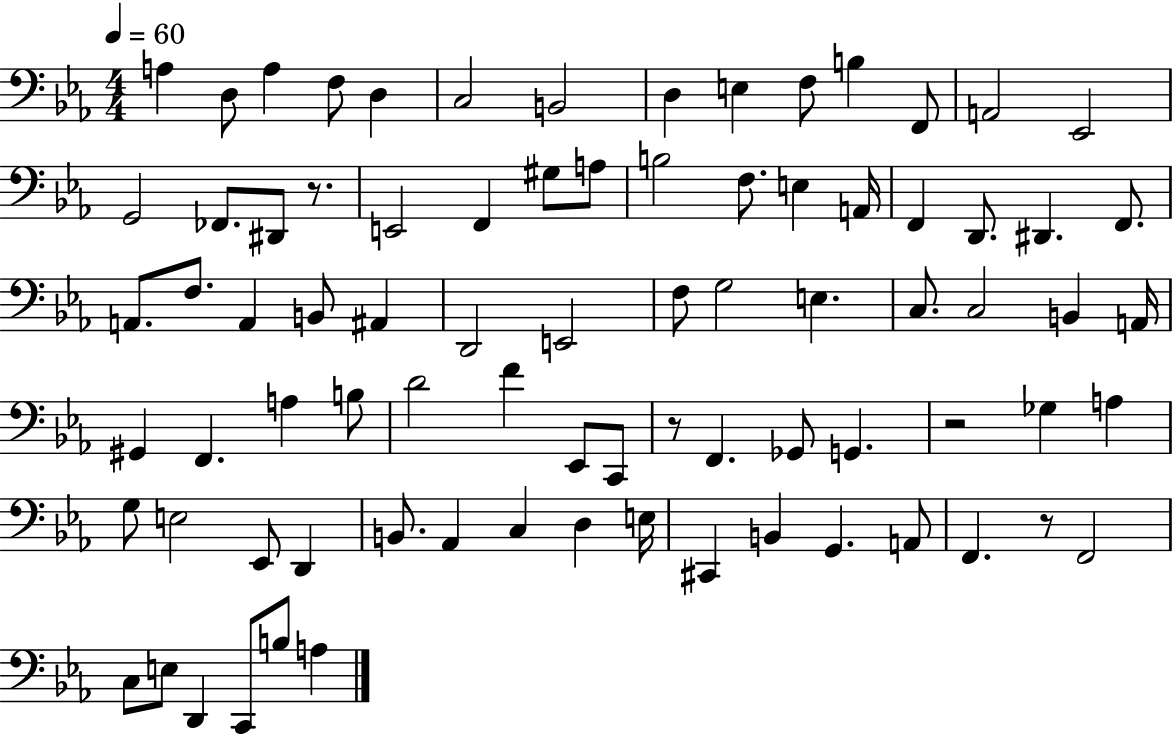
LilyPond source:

{
  \clef bass
  \numericTimeSignature
  \time 4/4
  \key ees \major
  \tempo 4 = 60
  a4 d8 a4 f8 d4 | c2 b,2 | d4 e4 f8 b4 f,8 | a,2 ees,2 | \break g,2 fes,8. dis,8 r8. | e,2 f,4 gis8 a8 | b2 f8. e4 a,16 | f,4 d,8. dis,4. f,8. | \break a,8. f8. a,4 b,8 ais,4 | d,2 e,2 | f8 g2 e4. | c8. c2 b,4 a,16 | \break gis,4 f,4. a4 b8 | d'2 f'4 ees,8 c,8 | r8 f,4. ges,8 g,4. | r2 ges4 a4 | \break g8 e2 ees,8 d,4 | b,8. aes,4 c4 d4 e16 | cis,4 b,4 g,4. a,8 | f,4. r8 f,2 | \break c8 e8 d,4 c,8 b8 a4 | \bar "|."
}